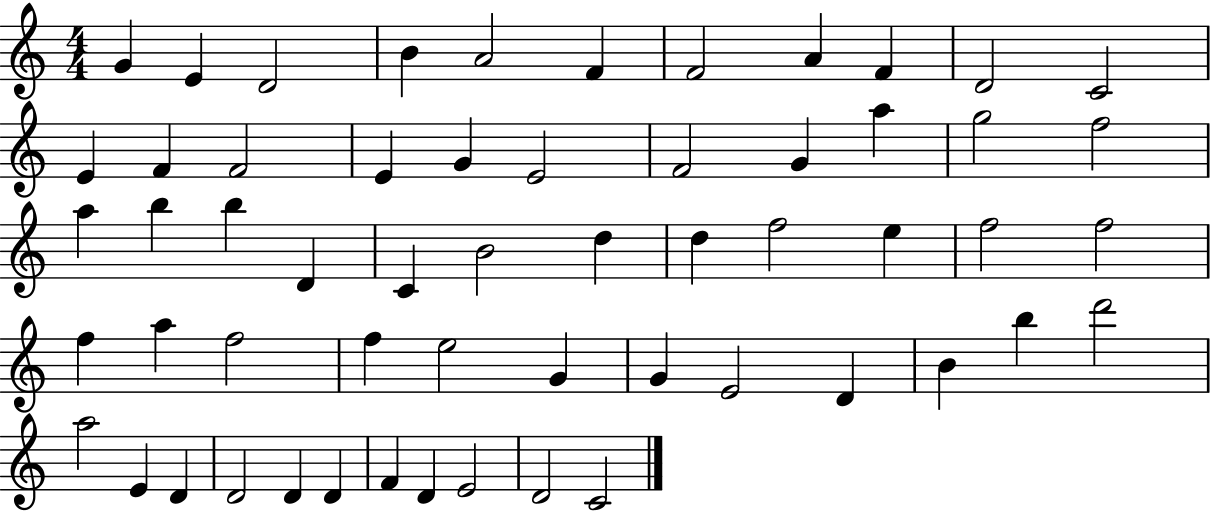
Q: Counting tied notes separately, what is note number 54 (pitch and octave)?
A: D4